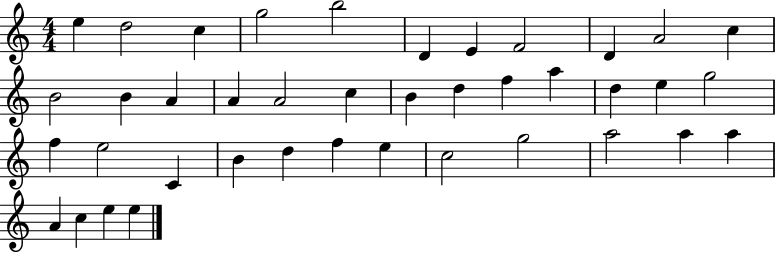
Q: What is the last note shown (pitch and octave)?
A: E5